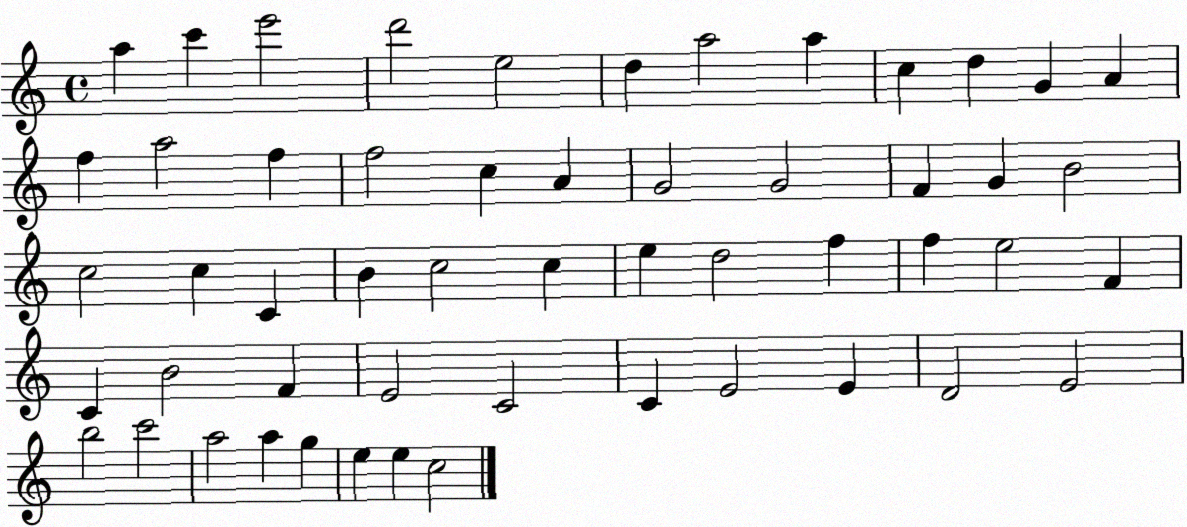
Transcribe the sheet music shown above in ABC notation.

X:1
T:
M:C
L:1/8
K:C
a2 c'2 e'4 | d'4 e4 | d2 a4 a2 | c2 d2 G2 A2 |
f2 a4 f2 | f4 c2 A2 | G4 G4 | F2 G2 B4 |
c4 c2 C2 | B2 c4 c2 | e2 d4 f2 | f2 e4 F2 |
C2 B4 F2 | E4 C4 | C2 E4 E2 | D4 E4 |
b4 c'4 | a4 a2 g2 | e2 e2 c4 |]